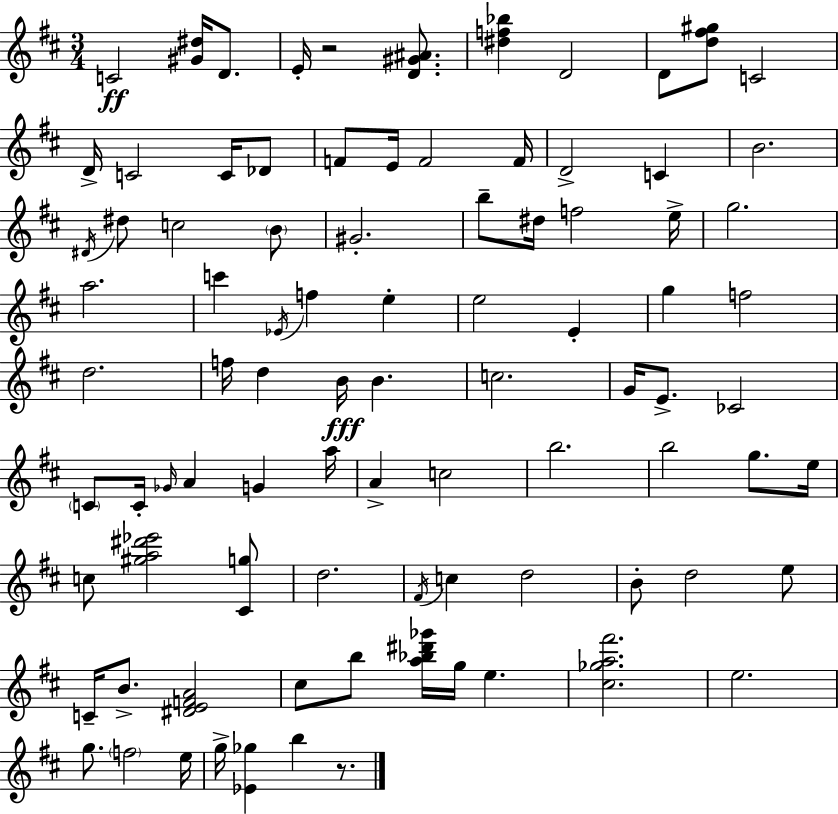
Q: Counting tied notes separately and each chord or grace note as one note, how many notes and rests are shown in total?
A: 89